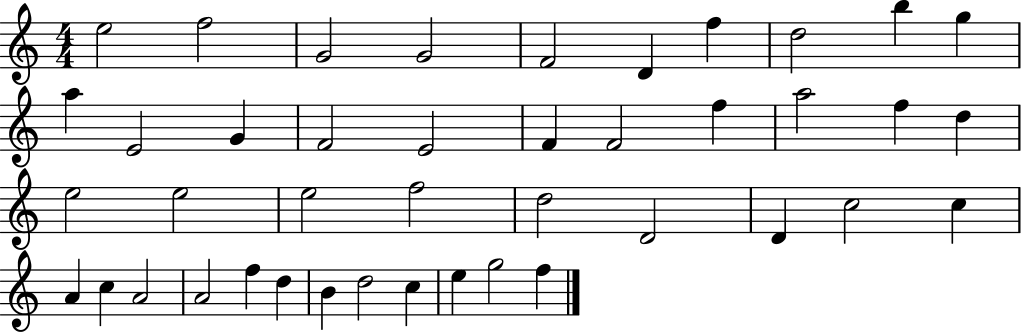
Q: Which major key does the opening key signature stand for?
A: C major